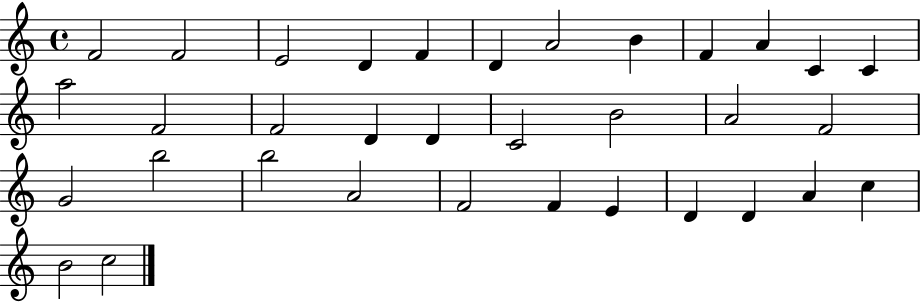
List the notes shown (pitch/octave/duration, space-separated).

F4/h F4/h E4/h D4/q F4/q D4/q A4/h B4/q F4/q A4/q C4/q C4/q A5/h F4/h F4/h D4/q D4/q C4/h B4/h A4/h F4/h G4/h B5/h B5/h A4/h F4/h F4/q E4/q D4/q D4/q A4/q C5/q B4/h C5/h